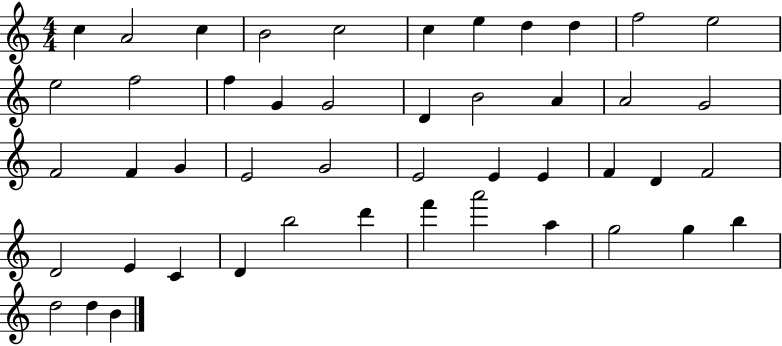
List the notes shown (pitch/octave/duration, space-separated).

C5/q A4/h C5/q B4/h C5/h C5/q E5/q D5/q D5/q F5/h E5/h E5/h F5/h F5/q G4/q G4/h D4/q B4/h A4/q A4/h G4/h F4/h F4/q G4/q E4/h G4/h E4/h E4/q E4/q F4/q D4/q F4/h D4/h E4/q C4/q D4/q B5/h D6/q F6/q A6/h A5/q G5/h G5/q B5/q D5/h D5/q B4/q